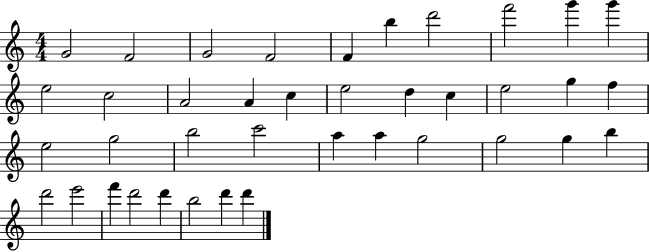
X:1
T:
M:4/4
L:1/8
K:C
G4 F4 | G4 F4 | F2 b2 d'4 | f'4 g'2 g'2 |
e4 c4 | A4 A2 c2 | e4 d2 c2 | e4 g2 f2 |
e4 g4 | b4 c'4 | a2 a2 g4 | g4 g2 b2 |
d'4 e'4 | f'2 d'4 d'2 | b4 d'2 d'2 |]